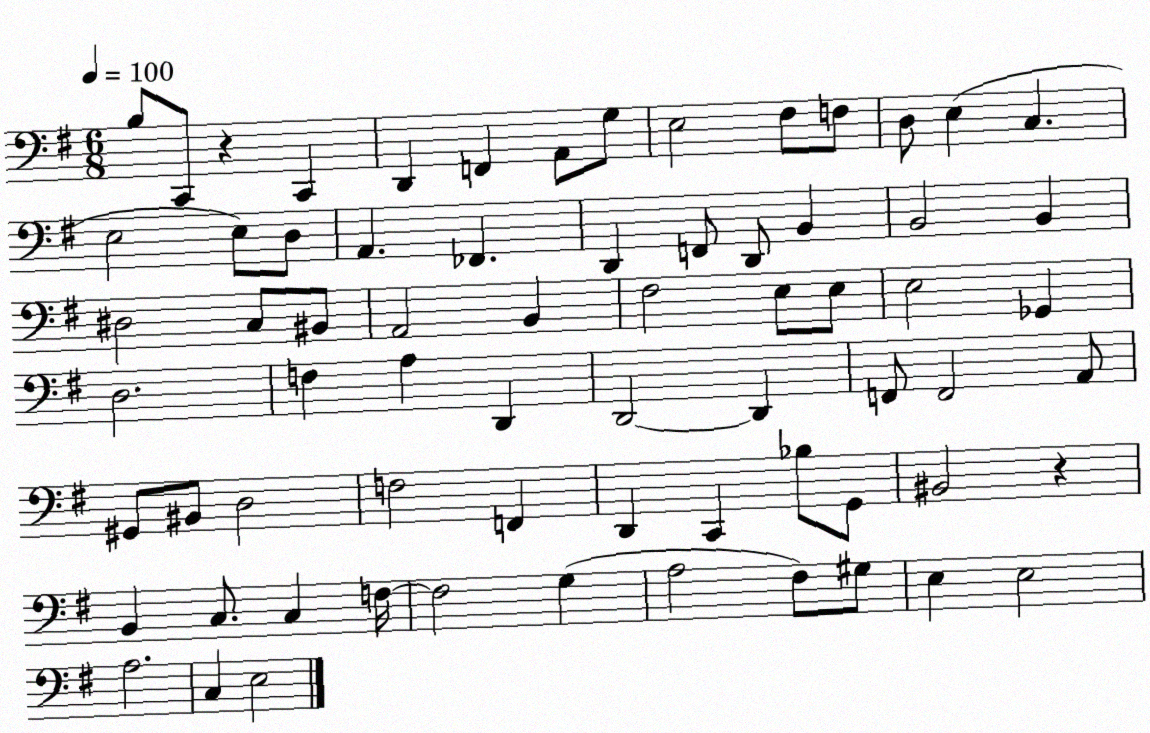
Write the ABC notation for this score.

X:1
T:
M:6/8
L:1/8
Q:1/4=100
K:G clef=bass
B, C,, z2 C,,2 | D,,2 =F,,2 A,, G, | E,4 F, =F, | D, (E,2 C,3 |
E,4 E,) D, | A,,3 _F,,3 | D,,2 =F,, D,, B,,2 | B,,4 B,,2 |
^D,4 C, ^B,, | A,,4 B,,2 | F,4 E, E, | E,4 _G,,2 |
D,6 | =F,2 A,2 D,,2 | D,,4- D,,2 | =F,, =F,,4 A,, |
^G,, ^B,, D,4 | =F,4 =F,,2 | D,,2 C,,2 _B, G,, | ^B,,4 z2 |
B,,2 C,3/2 C,2 =F,/2- | =F,4 (G,2 | A,4 F,) ^G, | E,2 E,4 |
A,6 | C,2 E,4 |]